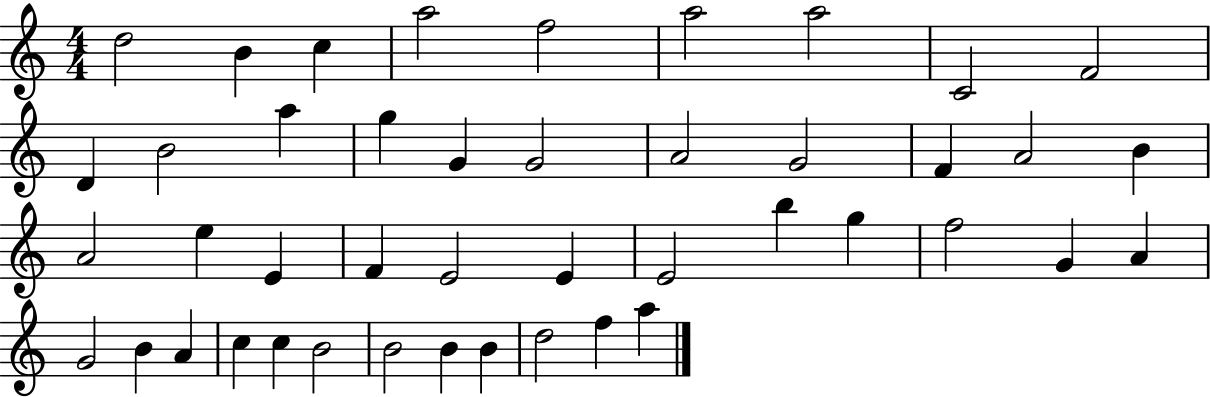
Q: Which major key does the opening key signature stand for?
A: C major